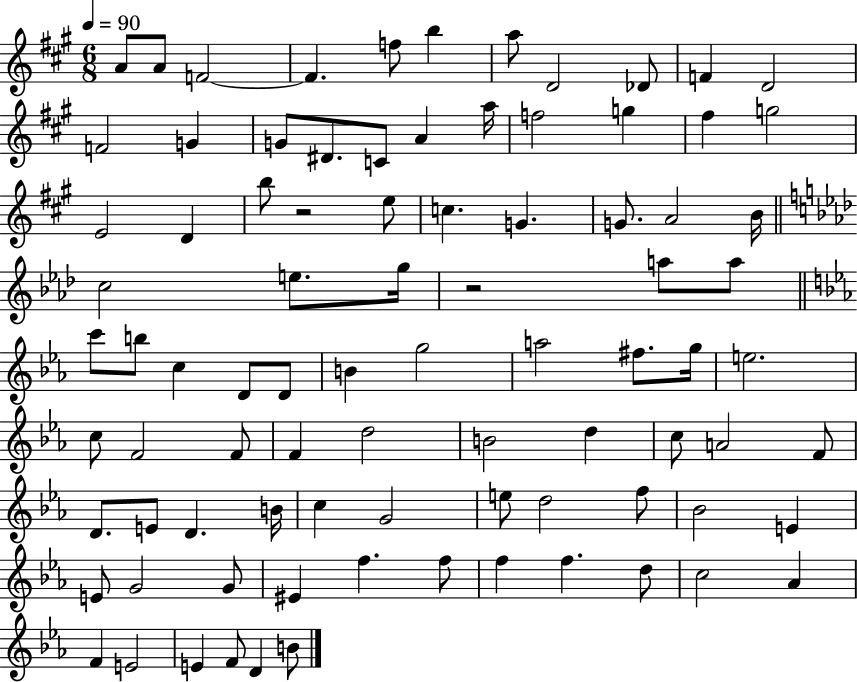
A4/e A4/e F4/h F4/q. F5/e B5/q A5/e D4/h Db4/e F4/q D4/h F4/h G4/q G4/e D#4/e. C4/e A4/q A5/s F5/h G5/q F#5/q G5/h E4/h D4/q B5/e R/h E5/e C5/q. G4/q. G4/e. A4/h B4/s C5/h E5/e. G5/s R/h A5/e A5/e C6/e B5/e C5/q D4/e D4/e B4/q G5/h A5/h F#5/e. G5/s E5/h. C5/e F4/h F4/e F4/q D5/h B4/h D5/q C5/e A4/h F4/e D4/e. E4/e D4/q. B4/s C5/q G4/h E5/e D5/h F5/e Bb4/h E4/q E4/e G4/h G4/e E#4/q F5/q. F5/e F5/q F5/q. D5/e C5/h Ab4/q F4/q E4/h E4/q F4/e D4/q B4/e